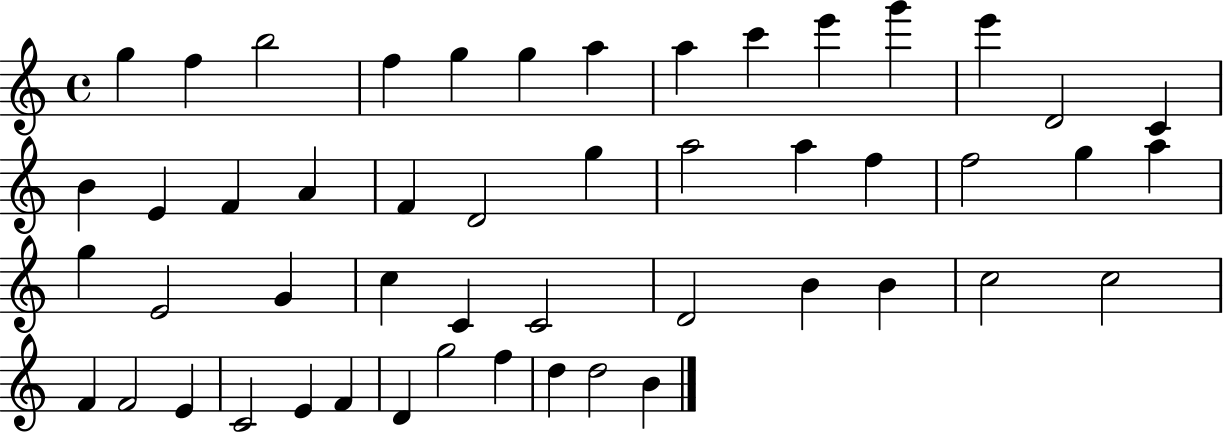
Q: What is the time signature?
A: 4/4